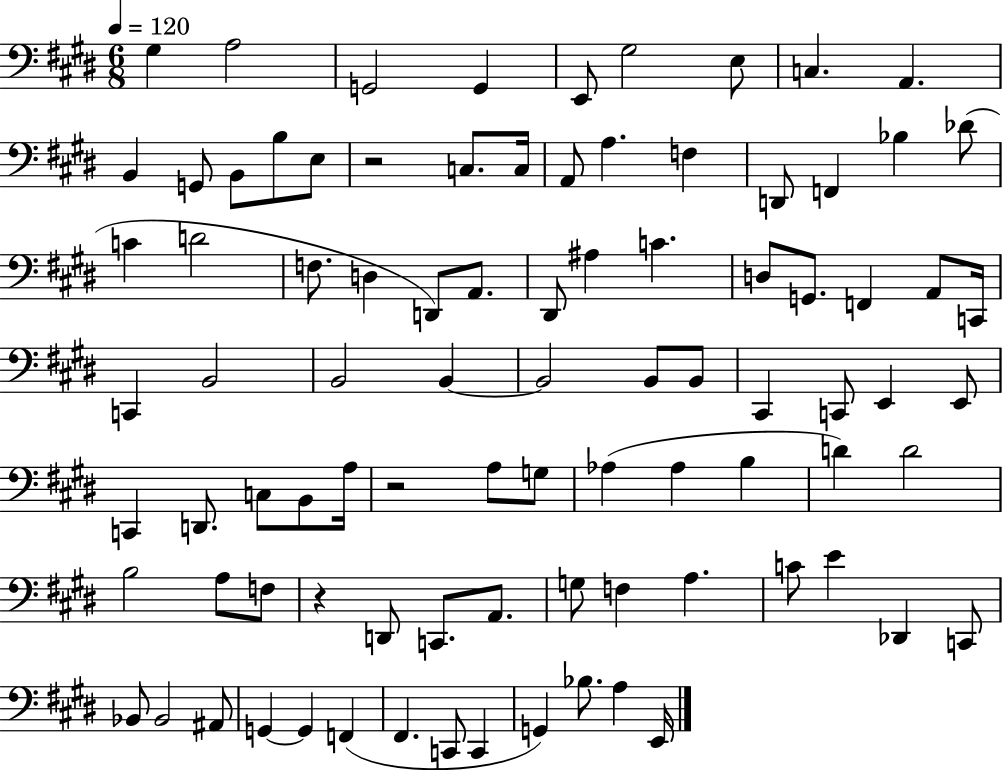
{
  \clef bass
  \numericTimeSignature
  \time 6/8
  \key e \major
  \tempo 4 = 120
  gis4 a2 | g,2 g,4 | e,8 gis2 e8 | c4. a,4. | \break b,4 g,8 b,8 b8 e8 | r2 c8. c16 | a,8 a4. f4 | d,8 f,4 bes4 des'8( | \break c'4 d'2 | f8. d4 d,8) a,8. | dis,8 ais4 c'4. | d8 g,8. f,4 a,8 c,16 | \break c,4 b,2 | b,2 b,4~ | b,2 b,8 b,8 | cis,4 c,8 e,4 e,8 | \break c,4 d,8. c8 b,8 a16 | r2 a8 g8 | aes4( aes4 b4 | d'4) d'2 | \break b2 a8 f8 | r4 d,8 c,8. a,8. | g8 f4 a4. | c'8 e'4 des,4 c,8 | \break bes,8 bes,2 ais,8 | g,4~ g,4 f,4( | fis,4. c,8 c,4 | g,4) bes8. a4 e,16 | \break \bar "|."
}